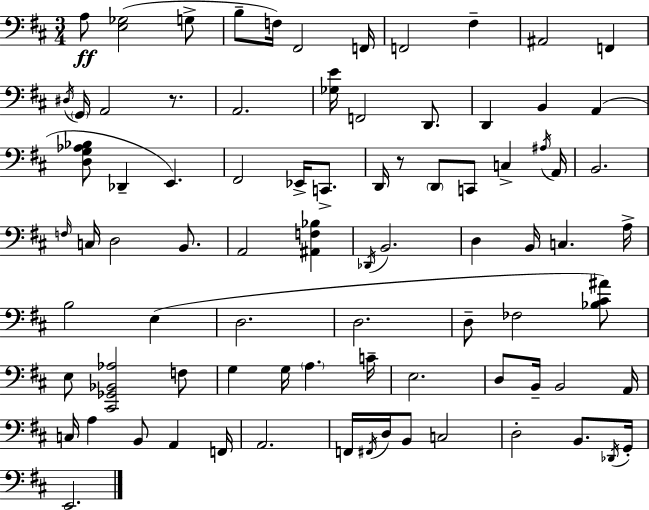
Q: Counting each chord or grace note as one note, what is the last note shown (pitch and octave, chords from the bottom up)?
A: E2